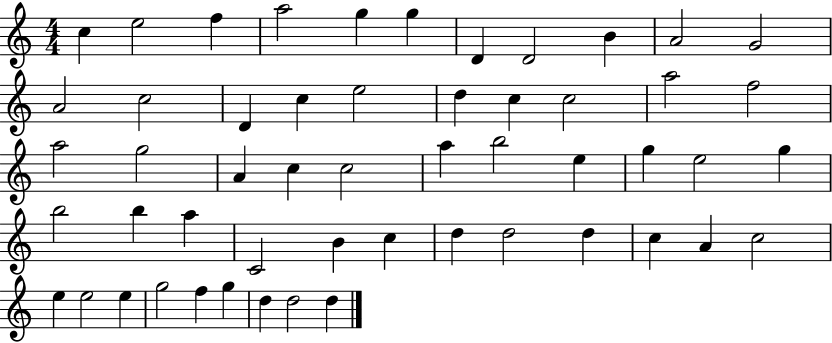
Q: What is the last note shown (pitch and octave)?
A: D5